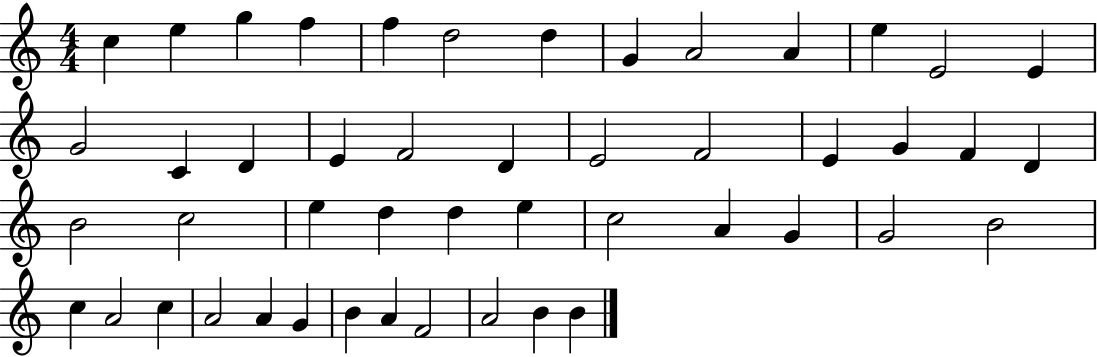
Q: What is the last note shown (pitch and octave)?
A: B4